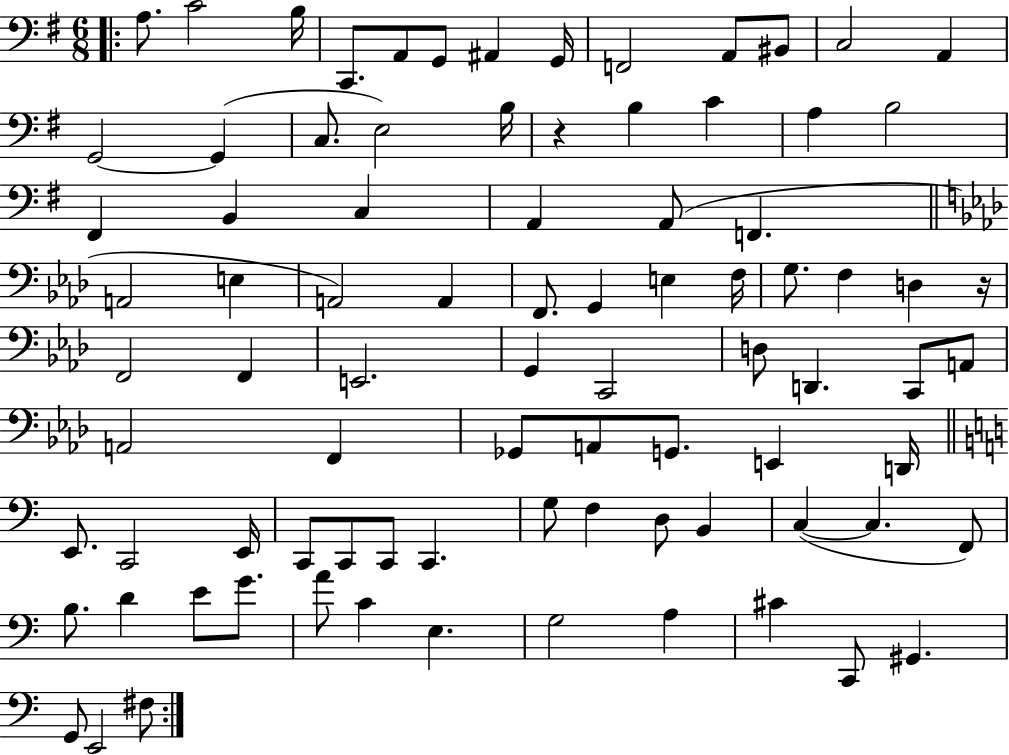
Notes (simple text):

A3/e. C4/h B3/s C2/e. A2/e G2/e A#2/q G2/s F2/h A2/e B#2/e C3/h A2/q G2/h G2/q C3/e. E3/h B3/s R/q B3/q C4/q A3/q B3/h F#2/q B2/q C3/q A2/q A2/e F2/q. A2/h E3/q A2/h A2/q F2/e. G2/q E3/q F3/s G3/e. F3/q D3/q R/s F2/h F2/q E2/h. G2/q C2/h D3/e D2/q. C2/e A2/e A2/h F2/q Gb2/e A2/e G2/e. E2/q D2/s E2/e. C2/h E2/s C2/e C2/e C2/e C2/q. G3/e F3/q D3/e B2/q C3/q C3/q. F2/e B3/e. D4/q E4/e G4/e. A4/e C4/q E3/q. G3/h A3/q C#4/q C2/e G#2/q. G2/e E2/h F#3/e